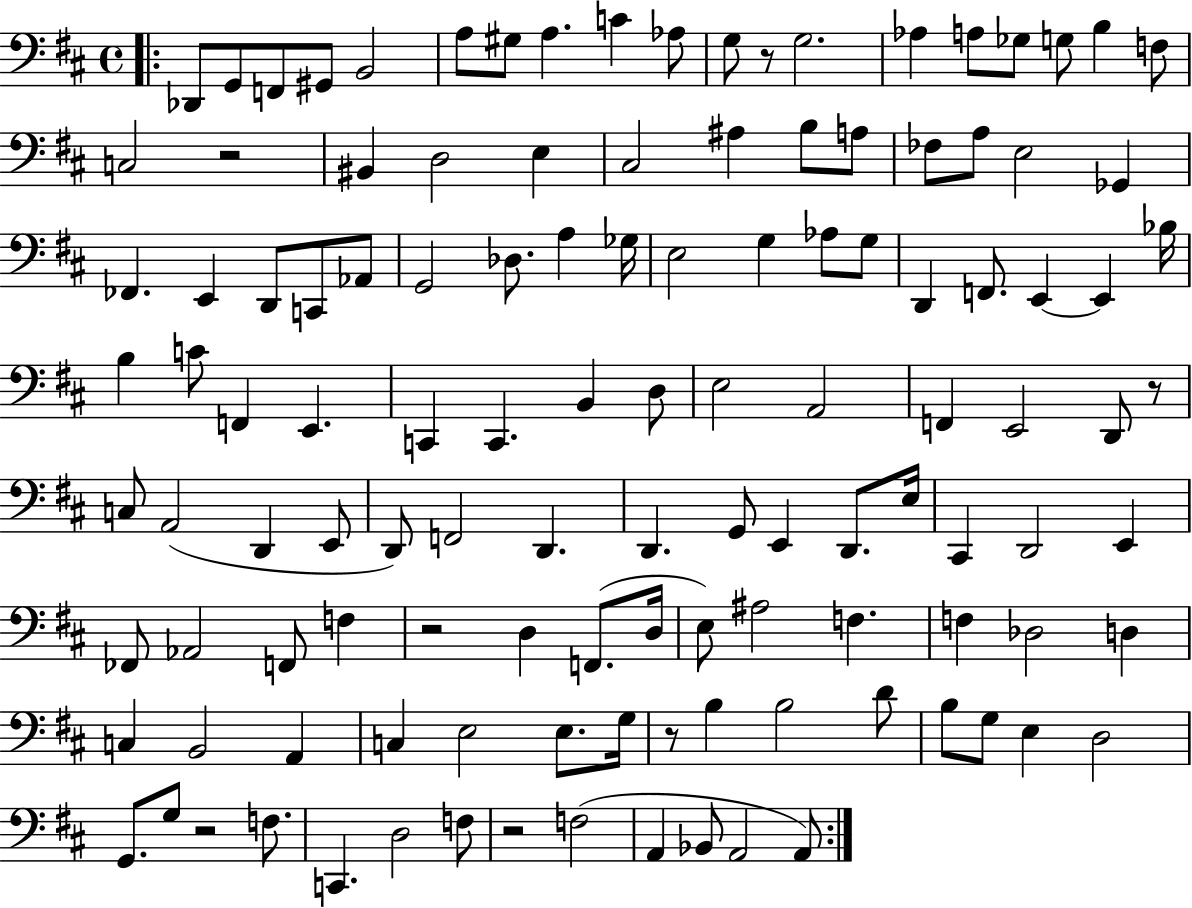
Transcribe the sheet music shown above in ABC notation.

X:1
T:
M:C
L:1/8
K:D clef=bass
|: _D,, G,, =F,, ^G,, B,,4 | A, ^G, A,3 =C2 _A, | G, z G,6 | _A,2 =A, _G, =G, B,2 =F, |
=C,4 z4 | ^B,,2 D,4 E,2 | C,4 ^A,2 B, =A, | _F, A, E,4 _G,,2 |
_F,,3 E,,2 D,, =C,, _A,, | G,,4 _D,3/2 A,2 _G,/2 | E,4 G,2 _A, G, | D,,2 =F,,3/2 E,,2- E,,2 _B,/2 |
B,2 =C =F,,2 E,,3 | =C,,2 =C,,3 B,,2 D, | E,4 A,,4 | =F,,2 E,,4 D,, z |
=C, (A,,4 D,,2 E,, | D,,) =F,,4 D,,3 | D,,3 G,, E,,2 D,,3/2 E,/2 | C,,2 D,,4 E,,2 |
_F,, _A,,4 =F,, =F,2 | z4 D,2 (=F,,3/2 D,/2 | E,) ^A,4 =F,3 | =F,2 _D,4 =D,2 |
=C,2 B,,4 A,,2 | =C,2 E,4 E,3/2 G,/2 | z B,2 B,4 D | B, G, E,2 D,4 |
G,,3/2 G, z4 =F,3/2 | =C,,3 D,4 =F, | z4 (=F,4 | A,,2 _B,, A,,4 A,,) :|